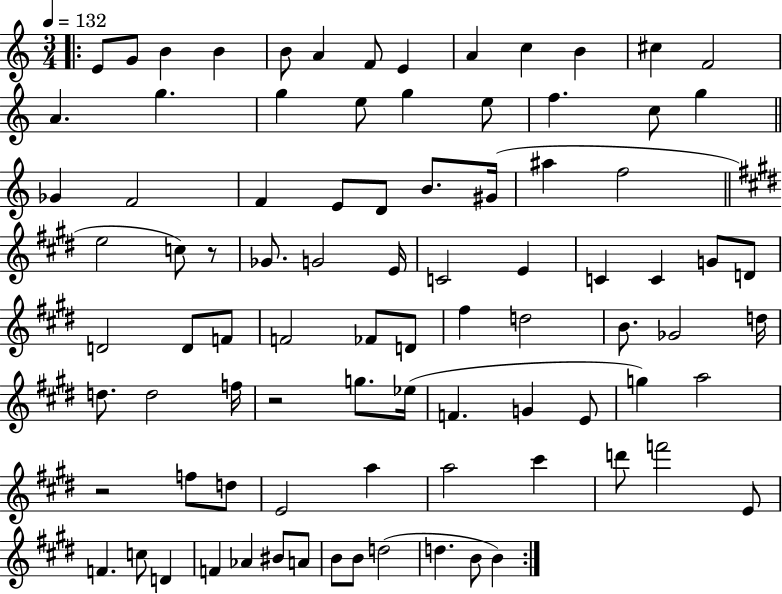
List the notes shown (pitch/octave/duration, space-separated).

E4/e G4/e B4/q B4/q B4/e A4/q F4/e E4/q A4/q C5/q B4/q C#5/q F4/h A4/q. G5/q. G5/q E5/e G5/q E5/e F5/q. C5/e G5/q Gb4/q F4/h F4/q E4/e D4/e B4/e. G#4/s A#5/q F5/h E5/h C5/e R/e Gb4/e. G4/h E4/s C4/h E4/q C4/q C4/q G4/e D4/e D4/h D4/e F4/e F4/h Fb4/e D4/e F#5/q D5/h B4/e. Gb4/h D5/s D5/e. D5/h F5/s R/h G5/e. Eb5/s F4/q. G4/q E4/e G5/q A5/h R/h F5/e D5/e E4/h A5/q A5/h C#6/q D6/e F6/h E4/e F4/q. C5/e D4/q F4/q Ab4/q B#4/e A4/e B4/e B4/e D5/h D5/q. B4/e B4/q